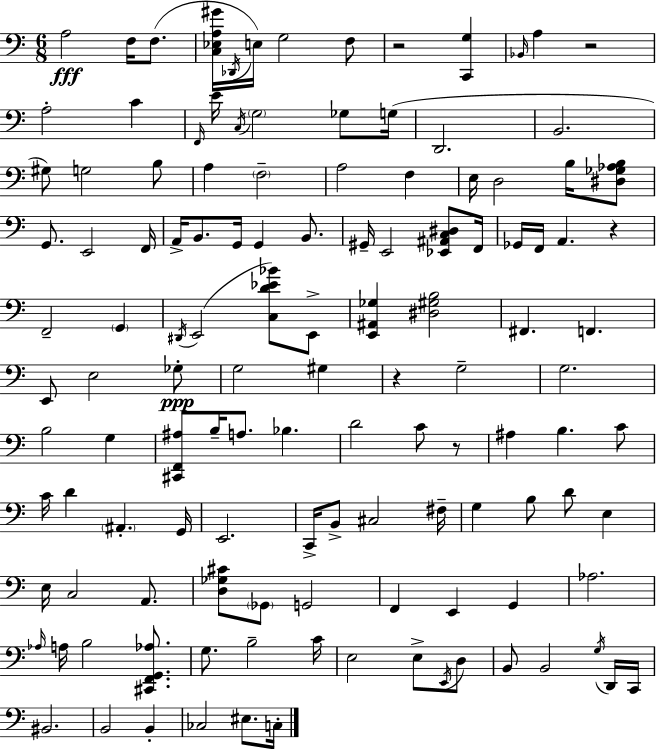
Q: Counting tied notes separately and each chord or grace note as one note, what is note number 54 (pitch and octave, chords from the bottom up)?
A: [E2,A#2,Gb3]